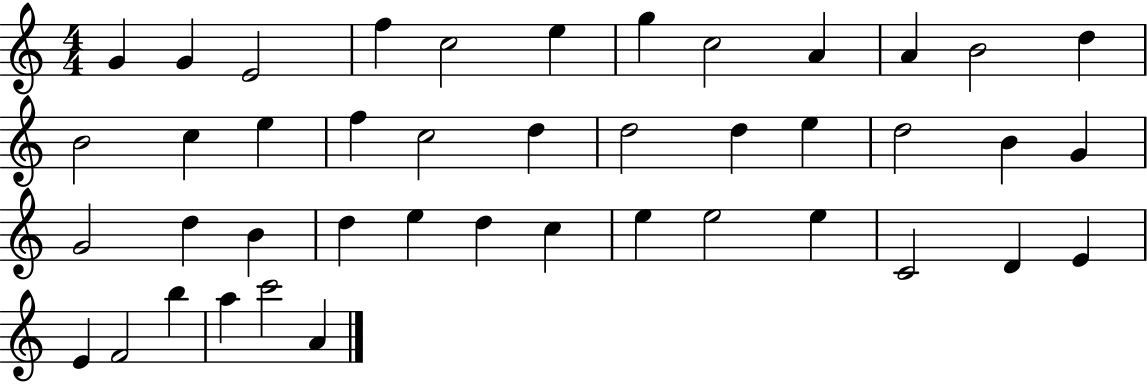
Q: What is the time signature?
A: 4/4